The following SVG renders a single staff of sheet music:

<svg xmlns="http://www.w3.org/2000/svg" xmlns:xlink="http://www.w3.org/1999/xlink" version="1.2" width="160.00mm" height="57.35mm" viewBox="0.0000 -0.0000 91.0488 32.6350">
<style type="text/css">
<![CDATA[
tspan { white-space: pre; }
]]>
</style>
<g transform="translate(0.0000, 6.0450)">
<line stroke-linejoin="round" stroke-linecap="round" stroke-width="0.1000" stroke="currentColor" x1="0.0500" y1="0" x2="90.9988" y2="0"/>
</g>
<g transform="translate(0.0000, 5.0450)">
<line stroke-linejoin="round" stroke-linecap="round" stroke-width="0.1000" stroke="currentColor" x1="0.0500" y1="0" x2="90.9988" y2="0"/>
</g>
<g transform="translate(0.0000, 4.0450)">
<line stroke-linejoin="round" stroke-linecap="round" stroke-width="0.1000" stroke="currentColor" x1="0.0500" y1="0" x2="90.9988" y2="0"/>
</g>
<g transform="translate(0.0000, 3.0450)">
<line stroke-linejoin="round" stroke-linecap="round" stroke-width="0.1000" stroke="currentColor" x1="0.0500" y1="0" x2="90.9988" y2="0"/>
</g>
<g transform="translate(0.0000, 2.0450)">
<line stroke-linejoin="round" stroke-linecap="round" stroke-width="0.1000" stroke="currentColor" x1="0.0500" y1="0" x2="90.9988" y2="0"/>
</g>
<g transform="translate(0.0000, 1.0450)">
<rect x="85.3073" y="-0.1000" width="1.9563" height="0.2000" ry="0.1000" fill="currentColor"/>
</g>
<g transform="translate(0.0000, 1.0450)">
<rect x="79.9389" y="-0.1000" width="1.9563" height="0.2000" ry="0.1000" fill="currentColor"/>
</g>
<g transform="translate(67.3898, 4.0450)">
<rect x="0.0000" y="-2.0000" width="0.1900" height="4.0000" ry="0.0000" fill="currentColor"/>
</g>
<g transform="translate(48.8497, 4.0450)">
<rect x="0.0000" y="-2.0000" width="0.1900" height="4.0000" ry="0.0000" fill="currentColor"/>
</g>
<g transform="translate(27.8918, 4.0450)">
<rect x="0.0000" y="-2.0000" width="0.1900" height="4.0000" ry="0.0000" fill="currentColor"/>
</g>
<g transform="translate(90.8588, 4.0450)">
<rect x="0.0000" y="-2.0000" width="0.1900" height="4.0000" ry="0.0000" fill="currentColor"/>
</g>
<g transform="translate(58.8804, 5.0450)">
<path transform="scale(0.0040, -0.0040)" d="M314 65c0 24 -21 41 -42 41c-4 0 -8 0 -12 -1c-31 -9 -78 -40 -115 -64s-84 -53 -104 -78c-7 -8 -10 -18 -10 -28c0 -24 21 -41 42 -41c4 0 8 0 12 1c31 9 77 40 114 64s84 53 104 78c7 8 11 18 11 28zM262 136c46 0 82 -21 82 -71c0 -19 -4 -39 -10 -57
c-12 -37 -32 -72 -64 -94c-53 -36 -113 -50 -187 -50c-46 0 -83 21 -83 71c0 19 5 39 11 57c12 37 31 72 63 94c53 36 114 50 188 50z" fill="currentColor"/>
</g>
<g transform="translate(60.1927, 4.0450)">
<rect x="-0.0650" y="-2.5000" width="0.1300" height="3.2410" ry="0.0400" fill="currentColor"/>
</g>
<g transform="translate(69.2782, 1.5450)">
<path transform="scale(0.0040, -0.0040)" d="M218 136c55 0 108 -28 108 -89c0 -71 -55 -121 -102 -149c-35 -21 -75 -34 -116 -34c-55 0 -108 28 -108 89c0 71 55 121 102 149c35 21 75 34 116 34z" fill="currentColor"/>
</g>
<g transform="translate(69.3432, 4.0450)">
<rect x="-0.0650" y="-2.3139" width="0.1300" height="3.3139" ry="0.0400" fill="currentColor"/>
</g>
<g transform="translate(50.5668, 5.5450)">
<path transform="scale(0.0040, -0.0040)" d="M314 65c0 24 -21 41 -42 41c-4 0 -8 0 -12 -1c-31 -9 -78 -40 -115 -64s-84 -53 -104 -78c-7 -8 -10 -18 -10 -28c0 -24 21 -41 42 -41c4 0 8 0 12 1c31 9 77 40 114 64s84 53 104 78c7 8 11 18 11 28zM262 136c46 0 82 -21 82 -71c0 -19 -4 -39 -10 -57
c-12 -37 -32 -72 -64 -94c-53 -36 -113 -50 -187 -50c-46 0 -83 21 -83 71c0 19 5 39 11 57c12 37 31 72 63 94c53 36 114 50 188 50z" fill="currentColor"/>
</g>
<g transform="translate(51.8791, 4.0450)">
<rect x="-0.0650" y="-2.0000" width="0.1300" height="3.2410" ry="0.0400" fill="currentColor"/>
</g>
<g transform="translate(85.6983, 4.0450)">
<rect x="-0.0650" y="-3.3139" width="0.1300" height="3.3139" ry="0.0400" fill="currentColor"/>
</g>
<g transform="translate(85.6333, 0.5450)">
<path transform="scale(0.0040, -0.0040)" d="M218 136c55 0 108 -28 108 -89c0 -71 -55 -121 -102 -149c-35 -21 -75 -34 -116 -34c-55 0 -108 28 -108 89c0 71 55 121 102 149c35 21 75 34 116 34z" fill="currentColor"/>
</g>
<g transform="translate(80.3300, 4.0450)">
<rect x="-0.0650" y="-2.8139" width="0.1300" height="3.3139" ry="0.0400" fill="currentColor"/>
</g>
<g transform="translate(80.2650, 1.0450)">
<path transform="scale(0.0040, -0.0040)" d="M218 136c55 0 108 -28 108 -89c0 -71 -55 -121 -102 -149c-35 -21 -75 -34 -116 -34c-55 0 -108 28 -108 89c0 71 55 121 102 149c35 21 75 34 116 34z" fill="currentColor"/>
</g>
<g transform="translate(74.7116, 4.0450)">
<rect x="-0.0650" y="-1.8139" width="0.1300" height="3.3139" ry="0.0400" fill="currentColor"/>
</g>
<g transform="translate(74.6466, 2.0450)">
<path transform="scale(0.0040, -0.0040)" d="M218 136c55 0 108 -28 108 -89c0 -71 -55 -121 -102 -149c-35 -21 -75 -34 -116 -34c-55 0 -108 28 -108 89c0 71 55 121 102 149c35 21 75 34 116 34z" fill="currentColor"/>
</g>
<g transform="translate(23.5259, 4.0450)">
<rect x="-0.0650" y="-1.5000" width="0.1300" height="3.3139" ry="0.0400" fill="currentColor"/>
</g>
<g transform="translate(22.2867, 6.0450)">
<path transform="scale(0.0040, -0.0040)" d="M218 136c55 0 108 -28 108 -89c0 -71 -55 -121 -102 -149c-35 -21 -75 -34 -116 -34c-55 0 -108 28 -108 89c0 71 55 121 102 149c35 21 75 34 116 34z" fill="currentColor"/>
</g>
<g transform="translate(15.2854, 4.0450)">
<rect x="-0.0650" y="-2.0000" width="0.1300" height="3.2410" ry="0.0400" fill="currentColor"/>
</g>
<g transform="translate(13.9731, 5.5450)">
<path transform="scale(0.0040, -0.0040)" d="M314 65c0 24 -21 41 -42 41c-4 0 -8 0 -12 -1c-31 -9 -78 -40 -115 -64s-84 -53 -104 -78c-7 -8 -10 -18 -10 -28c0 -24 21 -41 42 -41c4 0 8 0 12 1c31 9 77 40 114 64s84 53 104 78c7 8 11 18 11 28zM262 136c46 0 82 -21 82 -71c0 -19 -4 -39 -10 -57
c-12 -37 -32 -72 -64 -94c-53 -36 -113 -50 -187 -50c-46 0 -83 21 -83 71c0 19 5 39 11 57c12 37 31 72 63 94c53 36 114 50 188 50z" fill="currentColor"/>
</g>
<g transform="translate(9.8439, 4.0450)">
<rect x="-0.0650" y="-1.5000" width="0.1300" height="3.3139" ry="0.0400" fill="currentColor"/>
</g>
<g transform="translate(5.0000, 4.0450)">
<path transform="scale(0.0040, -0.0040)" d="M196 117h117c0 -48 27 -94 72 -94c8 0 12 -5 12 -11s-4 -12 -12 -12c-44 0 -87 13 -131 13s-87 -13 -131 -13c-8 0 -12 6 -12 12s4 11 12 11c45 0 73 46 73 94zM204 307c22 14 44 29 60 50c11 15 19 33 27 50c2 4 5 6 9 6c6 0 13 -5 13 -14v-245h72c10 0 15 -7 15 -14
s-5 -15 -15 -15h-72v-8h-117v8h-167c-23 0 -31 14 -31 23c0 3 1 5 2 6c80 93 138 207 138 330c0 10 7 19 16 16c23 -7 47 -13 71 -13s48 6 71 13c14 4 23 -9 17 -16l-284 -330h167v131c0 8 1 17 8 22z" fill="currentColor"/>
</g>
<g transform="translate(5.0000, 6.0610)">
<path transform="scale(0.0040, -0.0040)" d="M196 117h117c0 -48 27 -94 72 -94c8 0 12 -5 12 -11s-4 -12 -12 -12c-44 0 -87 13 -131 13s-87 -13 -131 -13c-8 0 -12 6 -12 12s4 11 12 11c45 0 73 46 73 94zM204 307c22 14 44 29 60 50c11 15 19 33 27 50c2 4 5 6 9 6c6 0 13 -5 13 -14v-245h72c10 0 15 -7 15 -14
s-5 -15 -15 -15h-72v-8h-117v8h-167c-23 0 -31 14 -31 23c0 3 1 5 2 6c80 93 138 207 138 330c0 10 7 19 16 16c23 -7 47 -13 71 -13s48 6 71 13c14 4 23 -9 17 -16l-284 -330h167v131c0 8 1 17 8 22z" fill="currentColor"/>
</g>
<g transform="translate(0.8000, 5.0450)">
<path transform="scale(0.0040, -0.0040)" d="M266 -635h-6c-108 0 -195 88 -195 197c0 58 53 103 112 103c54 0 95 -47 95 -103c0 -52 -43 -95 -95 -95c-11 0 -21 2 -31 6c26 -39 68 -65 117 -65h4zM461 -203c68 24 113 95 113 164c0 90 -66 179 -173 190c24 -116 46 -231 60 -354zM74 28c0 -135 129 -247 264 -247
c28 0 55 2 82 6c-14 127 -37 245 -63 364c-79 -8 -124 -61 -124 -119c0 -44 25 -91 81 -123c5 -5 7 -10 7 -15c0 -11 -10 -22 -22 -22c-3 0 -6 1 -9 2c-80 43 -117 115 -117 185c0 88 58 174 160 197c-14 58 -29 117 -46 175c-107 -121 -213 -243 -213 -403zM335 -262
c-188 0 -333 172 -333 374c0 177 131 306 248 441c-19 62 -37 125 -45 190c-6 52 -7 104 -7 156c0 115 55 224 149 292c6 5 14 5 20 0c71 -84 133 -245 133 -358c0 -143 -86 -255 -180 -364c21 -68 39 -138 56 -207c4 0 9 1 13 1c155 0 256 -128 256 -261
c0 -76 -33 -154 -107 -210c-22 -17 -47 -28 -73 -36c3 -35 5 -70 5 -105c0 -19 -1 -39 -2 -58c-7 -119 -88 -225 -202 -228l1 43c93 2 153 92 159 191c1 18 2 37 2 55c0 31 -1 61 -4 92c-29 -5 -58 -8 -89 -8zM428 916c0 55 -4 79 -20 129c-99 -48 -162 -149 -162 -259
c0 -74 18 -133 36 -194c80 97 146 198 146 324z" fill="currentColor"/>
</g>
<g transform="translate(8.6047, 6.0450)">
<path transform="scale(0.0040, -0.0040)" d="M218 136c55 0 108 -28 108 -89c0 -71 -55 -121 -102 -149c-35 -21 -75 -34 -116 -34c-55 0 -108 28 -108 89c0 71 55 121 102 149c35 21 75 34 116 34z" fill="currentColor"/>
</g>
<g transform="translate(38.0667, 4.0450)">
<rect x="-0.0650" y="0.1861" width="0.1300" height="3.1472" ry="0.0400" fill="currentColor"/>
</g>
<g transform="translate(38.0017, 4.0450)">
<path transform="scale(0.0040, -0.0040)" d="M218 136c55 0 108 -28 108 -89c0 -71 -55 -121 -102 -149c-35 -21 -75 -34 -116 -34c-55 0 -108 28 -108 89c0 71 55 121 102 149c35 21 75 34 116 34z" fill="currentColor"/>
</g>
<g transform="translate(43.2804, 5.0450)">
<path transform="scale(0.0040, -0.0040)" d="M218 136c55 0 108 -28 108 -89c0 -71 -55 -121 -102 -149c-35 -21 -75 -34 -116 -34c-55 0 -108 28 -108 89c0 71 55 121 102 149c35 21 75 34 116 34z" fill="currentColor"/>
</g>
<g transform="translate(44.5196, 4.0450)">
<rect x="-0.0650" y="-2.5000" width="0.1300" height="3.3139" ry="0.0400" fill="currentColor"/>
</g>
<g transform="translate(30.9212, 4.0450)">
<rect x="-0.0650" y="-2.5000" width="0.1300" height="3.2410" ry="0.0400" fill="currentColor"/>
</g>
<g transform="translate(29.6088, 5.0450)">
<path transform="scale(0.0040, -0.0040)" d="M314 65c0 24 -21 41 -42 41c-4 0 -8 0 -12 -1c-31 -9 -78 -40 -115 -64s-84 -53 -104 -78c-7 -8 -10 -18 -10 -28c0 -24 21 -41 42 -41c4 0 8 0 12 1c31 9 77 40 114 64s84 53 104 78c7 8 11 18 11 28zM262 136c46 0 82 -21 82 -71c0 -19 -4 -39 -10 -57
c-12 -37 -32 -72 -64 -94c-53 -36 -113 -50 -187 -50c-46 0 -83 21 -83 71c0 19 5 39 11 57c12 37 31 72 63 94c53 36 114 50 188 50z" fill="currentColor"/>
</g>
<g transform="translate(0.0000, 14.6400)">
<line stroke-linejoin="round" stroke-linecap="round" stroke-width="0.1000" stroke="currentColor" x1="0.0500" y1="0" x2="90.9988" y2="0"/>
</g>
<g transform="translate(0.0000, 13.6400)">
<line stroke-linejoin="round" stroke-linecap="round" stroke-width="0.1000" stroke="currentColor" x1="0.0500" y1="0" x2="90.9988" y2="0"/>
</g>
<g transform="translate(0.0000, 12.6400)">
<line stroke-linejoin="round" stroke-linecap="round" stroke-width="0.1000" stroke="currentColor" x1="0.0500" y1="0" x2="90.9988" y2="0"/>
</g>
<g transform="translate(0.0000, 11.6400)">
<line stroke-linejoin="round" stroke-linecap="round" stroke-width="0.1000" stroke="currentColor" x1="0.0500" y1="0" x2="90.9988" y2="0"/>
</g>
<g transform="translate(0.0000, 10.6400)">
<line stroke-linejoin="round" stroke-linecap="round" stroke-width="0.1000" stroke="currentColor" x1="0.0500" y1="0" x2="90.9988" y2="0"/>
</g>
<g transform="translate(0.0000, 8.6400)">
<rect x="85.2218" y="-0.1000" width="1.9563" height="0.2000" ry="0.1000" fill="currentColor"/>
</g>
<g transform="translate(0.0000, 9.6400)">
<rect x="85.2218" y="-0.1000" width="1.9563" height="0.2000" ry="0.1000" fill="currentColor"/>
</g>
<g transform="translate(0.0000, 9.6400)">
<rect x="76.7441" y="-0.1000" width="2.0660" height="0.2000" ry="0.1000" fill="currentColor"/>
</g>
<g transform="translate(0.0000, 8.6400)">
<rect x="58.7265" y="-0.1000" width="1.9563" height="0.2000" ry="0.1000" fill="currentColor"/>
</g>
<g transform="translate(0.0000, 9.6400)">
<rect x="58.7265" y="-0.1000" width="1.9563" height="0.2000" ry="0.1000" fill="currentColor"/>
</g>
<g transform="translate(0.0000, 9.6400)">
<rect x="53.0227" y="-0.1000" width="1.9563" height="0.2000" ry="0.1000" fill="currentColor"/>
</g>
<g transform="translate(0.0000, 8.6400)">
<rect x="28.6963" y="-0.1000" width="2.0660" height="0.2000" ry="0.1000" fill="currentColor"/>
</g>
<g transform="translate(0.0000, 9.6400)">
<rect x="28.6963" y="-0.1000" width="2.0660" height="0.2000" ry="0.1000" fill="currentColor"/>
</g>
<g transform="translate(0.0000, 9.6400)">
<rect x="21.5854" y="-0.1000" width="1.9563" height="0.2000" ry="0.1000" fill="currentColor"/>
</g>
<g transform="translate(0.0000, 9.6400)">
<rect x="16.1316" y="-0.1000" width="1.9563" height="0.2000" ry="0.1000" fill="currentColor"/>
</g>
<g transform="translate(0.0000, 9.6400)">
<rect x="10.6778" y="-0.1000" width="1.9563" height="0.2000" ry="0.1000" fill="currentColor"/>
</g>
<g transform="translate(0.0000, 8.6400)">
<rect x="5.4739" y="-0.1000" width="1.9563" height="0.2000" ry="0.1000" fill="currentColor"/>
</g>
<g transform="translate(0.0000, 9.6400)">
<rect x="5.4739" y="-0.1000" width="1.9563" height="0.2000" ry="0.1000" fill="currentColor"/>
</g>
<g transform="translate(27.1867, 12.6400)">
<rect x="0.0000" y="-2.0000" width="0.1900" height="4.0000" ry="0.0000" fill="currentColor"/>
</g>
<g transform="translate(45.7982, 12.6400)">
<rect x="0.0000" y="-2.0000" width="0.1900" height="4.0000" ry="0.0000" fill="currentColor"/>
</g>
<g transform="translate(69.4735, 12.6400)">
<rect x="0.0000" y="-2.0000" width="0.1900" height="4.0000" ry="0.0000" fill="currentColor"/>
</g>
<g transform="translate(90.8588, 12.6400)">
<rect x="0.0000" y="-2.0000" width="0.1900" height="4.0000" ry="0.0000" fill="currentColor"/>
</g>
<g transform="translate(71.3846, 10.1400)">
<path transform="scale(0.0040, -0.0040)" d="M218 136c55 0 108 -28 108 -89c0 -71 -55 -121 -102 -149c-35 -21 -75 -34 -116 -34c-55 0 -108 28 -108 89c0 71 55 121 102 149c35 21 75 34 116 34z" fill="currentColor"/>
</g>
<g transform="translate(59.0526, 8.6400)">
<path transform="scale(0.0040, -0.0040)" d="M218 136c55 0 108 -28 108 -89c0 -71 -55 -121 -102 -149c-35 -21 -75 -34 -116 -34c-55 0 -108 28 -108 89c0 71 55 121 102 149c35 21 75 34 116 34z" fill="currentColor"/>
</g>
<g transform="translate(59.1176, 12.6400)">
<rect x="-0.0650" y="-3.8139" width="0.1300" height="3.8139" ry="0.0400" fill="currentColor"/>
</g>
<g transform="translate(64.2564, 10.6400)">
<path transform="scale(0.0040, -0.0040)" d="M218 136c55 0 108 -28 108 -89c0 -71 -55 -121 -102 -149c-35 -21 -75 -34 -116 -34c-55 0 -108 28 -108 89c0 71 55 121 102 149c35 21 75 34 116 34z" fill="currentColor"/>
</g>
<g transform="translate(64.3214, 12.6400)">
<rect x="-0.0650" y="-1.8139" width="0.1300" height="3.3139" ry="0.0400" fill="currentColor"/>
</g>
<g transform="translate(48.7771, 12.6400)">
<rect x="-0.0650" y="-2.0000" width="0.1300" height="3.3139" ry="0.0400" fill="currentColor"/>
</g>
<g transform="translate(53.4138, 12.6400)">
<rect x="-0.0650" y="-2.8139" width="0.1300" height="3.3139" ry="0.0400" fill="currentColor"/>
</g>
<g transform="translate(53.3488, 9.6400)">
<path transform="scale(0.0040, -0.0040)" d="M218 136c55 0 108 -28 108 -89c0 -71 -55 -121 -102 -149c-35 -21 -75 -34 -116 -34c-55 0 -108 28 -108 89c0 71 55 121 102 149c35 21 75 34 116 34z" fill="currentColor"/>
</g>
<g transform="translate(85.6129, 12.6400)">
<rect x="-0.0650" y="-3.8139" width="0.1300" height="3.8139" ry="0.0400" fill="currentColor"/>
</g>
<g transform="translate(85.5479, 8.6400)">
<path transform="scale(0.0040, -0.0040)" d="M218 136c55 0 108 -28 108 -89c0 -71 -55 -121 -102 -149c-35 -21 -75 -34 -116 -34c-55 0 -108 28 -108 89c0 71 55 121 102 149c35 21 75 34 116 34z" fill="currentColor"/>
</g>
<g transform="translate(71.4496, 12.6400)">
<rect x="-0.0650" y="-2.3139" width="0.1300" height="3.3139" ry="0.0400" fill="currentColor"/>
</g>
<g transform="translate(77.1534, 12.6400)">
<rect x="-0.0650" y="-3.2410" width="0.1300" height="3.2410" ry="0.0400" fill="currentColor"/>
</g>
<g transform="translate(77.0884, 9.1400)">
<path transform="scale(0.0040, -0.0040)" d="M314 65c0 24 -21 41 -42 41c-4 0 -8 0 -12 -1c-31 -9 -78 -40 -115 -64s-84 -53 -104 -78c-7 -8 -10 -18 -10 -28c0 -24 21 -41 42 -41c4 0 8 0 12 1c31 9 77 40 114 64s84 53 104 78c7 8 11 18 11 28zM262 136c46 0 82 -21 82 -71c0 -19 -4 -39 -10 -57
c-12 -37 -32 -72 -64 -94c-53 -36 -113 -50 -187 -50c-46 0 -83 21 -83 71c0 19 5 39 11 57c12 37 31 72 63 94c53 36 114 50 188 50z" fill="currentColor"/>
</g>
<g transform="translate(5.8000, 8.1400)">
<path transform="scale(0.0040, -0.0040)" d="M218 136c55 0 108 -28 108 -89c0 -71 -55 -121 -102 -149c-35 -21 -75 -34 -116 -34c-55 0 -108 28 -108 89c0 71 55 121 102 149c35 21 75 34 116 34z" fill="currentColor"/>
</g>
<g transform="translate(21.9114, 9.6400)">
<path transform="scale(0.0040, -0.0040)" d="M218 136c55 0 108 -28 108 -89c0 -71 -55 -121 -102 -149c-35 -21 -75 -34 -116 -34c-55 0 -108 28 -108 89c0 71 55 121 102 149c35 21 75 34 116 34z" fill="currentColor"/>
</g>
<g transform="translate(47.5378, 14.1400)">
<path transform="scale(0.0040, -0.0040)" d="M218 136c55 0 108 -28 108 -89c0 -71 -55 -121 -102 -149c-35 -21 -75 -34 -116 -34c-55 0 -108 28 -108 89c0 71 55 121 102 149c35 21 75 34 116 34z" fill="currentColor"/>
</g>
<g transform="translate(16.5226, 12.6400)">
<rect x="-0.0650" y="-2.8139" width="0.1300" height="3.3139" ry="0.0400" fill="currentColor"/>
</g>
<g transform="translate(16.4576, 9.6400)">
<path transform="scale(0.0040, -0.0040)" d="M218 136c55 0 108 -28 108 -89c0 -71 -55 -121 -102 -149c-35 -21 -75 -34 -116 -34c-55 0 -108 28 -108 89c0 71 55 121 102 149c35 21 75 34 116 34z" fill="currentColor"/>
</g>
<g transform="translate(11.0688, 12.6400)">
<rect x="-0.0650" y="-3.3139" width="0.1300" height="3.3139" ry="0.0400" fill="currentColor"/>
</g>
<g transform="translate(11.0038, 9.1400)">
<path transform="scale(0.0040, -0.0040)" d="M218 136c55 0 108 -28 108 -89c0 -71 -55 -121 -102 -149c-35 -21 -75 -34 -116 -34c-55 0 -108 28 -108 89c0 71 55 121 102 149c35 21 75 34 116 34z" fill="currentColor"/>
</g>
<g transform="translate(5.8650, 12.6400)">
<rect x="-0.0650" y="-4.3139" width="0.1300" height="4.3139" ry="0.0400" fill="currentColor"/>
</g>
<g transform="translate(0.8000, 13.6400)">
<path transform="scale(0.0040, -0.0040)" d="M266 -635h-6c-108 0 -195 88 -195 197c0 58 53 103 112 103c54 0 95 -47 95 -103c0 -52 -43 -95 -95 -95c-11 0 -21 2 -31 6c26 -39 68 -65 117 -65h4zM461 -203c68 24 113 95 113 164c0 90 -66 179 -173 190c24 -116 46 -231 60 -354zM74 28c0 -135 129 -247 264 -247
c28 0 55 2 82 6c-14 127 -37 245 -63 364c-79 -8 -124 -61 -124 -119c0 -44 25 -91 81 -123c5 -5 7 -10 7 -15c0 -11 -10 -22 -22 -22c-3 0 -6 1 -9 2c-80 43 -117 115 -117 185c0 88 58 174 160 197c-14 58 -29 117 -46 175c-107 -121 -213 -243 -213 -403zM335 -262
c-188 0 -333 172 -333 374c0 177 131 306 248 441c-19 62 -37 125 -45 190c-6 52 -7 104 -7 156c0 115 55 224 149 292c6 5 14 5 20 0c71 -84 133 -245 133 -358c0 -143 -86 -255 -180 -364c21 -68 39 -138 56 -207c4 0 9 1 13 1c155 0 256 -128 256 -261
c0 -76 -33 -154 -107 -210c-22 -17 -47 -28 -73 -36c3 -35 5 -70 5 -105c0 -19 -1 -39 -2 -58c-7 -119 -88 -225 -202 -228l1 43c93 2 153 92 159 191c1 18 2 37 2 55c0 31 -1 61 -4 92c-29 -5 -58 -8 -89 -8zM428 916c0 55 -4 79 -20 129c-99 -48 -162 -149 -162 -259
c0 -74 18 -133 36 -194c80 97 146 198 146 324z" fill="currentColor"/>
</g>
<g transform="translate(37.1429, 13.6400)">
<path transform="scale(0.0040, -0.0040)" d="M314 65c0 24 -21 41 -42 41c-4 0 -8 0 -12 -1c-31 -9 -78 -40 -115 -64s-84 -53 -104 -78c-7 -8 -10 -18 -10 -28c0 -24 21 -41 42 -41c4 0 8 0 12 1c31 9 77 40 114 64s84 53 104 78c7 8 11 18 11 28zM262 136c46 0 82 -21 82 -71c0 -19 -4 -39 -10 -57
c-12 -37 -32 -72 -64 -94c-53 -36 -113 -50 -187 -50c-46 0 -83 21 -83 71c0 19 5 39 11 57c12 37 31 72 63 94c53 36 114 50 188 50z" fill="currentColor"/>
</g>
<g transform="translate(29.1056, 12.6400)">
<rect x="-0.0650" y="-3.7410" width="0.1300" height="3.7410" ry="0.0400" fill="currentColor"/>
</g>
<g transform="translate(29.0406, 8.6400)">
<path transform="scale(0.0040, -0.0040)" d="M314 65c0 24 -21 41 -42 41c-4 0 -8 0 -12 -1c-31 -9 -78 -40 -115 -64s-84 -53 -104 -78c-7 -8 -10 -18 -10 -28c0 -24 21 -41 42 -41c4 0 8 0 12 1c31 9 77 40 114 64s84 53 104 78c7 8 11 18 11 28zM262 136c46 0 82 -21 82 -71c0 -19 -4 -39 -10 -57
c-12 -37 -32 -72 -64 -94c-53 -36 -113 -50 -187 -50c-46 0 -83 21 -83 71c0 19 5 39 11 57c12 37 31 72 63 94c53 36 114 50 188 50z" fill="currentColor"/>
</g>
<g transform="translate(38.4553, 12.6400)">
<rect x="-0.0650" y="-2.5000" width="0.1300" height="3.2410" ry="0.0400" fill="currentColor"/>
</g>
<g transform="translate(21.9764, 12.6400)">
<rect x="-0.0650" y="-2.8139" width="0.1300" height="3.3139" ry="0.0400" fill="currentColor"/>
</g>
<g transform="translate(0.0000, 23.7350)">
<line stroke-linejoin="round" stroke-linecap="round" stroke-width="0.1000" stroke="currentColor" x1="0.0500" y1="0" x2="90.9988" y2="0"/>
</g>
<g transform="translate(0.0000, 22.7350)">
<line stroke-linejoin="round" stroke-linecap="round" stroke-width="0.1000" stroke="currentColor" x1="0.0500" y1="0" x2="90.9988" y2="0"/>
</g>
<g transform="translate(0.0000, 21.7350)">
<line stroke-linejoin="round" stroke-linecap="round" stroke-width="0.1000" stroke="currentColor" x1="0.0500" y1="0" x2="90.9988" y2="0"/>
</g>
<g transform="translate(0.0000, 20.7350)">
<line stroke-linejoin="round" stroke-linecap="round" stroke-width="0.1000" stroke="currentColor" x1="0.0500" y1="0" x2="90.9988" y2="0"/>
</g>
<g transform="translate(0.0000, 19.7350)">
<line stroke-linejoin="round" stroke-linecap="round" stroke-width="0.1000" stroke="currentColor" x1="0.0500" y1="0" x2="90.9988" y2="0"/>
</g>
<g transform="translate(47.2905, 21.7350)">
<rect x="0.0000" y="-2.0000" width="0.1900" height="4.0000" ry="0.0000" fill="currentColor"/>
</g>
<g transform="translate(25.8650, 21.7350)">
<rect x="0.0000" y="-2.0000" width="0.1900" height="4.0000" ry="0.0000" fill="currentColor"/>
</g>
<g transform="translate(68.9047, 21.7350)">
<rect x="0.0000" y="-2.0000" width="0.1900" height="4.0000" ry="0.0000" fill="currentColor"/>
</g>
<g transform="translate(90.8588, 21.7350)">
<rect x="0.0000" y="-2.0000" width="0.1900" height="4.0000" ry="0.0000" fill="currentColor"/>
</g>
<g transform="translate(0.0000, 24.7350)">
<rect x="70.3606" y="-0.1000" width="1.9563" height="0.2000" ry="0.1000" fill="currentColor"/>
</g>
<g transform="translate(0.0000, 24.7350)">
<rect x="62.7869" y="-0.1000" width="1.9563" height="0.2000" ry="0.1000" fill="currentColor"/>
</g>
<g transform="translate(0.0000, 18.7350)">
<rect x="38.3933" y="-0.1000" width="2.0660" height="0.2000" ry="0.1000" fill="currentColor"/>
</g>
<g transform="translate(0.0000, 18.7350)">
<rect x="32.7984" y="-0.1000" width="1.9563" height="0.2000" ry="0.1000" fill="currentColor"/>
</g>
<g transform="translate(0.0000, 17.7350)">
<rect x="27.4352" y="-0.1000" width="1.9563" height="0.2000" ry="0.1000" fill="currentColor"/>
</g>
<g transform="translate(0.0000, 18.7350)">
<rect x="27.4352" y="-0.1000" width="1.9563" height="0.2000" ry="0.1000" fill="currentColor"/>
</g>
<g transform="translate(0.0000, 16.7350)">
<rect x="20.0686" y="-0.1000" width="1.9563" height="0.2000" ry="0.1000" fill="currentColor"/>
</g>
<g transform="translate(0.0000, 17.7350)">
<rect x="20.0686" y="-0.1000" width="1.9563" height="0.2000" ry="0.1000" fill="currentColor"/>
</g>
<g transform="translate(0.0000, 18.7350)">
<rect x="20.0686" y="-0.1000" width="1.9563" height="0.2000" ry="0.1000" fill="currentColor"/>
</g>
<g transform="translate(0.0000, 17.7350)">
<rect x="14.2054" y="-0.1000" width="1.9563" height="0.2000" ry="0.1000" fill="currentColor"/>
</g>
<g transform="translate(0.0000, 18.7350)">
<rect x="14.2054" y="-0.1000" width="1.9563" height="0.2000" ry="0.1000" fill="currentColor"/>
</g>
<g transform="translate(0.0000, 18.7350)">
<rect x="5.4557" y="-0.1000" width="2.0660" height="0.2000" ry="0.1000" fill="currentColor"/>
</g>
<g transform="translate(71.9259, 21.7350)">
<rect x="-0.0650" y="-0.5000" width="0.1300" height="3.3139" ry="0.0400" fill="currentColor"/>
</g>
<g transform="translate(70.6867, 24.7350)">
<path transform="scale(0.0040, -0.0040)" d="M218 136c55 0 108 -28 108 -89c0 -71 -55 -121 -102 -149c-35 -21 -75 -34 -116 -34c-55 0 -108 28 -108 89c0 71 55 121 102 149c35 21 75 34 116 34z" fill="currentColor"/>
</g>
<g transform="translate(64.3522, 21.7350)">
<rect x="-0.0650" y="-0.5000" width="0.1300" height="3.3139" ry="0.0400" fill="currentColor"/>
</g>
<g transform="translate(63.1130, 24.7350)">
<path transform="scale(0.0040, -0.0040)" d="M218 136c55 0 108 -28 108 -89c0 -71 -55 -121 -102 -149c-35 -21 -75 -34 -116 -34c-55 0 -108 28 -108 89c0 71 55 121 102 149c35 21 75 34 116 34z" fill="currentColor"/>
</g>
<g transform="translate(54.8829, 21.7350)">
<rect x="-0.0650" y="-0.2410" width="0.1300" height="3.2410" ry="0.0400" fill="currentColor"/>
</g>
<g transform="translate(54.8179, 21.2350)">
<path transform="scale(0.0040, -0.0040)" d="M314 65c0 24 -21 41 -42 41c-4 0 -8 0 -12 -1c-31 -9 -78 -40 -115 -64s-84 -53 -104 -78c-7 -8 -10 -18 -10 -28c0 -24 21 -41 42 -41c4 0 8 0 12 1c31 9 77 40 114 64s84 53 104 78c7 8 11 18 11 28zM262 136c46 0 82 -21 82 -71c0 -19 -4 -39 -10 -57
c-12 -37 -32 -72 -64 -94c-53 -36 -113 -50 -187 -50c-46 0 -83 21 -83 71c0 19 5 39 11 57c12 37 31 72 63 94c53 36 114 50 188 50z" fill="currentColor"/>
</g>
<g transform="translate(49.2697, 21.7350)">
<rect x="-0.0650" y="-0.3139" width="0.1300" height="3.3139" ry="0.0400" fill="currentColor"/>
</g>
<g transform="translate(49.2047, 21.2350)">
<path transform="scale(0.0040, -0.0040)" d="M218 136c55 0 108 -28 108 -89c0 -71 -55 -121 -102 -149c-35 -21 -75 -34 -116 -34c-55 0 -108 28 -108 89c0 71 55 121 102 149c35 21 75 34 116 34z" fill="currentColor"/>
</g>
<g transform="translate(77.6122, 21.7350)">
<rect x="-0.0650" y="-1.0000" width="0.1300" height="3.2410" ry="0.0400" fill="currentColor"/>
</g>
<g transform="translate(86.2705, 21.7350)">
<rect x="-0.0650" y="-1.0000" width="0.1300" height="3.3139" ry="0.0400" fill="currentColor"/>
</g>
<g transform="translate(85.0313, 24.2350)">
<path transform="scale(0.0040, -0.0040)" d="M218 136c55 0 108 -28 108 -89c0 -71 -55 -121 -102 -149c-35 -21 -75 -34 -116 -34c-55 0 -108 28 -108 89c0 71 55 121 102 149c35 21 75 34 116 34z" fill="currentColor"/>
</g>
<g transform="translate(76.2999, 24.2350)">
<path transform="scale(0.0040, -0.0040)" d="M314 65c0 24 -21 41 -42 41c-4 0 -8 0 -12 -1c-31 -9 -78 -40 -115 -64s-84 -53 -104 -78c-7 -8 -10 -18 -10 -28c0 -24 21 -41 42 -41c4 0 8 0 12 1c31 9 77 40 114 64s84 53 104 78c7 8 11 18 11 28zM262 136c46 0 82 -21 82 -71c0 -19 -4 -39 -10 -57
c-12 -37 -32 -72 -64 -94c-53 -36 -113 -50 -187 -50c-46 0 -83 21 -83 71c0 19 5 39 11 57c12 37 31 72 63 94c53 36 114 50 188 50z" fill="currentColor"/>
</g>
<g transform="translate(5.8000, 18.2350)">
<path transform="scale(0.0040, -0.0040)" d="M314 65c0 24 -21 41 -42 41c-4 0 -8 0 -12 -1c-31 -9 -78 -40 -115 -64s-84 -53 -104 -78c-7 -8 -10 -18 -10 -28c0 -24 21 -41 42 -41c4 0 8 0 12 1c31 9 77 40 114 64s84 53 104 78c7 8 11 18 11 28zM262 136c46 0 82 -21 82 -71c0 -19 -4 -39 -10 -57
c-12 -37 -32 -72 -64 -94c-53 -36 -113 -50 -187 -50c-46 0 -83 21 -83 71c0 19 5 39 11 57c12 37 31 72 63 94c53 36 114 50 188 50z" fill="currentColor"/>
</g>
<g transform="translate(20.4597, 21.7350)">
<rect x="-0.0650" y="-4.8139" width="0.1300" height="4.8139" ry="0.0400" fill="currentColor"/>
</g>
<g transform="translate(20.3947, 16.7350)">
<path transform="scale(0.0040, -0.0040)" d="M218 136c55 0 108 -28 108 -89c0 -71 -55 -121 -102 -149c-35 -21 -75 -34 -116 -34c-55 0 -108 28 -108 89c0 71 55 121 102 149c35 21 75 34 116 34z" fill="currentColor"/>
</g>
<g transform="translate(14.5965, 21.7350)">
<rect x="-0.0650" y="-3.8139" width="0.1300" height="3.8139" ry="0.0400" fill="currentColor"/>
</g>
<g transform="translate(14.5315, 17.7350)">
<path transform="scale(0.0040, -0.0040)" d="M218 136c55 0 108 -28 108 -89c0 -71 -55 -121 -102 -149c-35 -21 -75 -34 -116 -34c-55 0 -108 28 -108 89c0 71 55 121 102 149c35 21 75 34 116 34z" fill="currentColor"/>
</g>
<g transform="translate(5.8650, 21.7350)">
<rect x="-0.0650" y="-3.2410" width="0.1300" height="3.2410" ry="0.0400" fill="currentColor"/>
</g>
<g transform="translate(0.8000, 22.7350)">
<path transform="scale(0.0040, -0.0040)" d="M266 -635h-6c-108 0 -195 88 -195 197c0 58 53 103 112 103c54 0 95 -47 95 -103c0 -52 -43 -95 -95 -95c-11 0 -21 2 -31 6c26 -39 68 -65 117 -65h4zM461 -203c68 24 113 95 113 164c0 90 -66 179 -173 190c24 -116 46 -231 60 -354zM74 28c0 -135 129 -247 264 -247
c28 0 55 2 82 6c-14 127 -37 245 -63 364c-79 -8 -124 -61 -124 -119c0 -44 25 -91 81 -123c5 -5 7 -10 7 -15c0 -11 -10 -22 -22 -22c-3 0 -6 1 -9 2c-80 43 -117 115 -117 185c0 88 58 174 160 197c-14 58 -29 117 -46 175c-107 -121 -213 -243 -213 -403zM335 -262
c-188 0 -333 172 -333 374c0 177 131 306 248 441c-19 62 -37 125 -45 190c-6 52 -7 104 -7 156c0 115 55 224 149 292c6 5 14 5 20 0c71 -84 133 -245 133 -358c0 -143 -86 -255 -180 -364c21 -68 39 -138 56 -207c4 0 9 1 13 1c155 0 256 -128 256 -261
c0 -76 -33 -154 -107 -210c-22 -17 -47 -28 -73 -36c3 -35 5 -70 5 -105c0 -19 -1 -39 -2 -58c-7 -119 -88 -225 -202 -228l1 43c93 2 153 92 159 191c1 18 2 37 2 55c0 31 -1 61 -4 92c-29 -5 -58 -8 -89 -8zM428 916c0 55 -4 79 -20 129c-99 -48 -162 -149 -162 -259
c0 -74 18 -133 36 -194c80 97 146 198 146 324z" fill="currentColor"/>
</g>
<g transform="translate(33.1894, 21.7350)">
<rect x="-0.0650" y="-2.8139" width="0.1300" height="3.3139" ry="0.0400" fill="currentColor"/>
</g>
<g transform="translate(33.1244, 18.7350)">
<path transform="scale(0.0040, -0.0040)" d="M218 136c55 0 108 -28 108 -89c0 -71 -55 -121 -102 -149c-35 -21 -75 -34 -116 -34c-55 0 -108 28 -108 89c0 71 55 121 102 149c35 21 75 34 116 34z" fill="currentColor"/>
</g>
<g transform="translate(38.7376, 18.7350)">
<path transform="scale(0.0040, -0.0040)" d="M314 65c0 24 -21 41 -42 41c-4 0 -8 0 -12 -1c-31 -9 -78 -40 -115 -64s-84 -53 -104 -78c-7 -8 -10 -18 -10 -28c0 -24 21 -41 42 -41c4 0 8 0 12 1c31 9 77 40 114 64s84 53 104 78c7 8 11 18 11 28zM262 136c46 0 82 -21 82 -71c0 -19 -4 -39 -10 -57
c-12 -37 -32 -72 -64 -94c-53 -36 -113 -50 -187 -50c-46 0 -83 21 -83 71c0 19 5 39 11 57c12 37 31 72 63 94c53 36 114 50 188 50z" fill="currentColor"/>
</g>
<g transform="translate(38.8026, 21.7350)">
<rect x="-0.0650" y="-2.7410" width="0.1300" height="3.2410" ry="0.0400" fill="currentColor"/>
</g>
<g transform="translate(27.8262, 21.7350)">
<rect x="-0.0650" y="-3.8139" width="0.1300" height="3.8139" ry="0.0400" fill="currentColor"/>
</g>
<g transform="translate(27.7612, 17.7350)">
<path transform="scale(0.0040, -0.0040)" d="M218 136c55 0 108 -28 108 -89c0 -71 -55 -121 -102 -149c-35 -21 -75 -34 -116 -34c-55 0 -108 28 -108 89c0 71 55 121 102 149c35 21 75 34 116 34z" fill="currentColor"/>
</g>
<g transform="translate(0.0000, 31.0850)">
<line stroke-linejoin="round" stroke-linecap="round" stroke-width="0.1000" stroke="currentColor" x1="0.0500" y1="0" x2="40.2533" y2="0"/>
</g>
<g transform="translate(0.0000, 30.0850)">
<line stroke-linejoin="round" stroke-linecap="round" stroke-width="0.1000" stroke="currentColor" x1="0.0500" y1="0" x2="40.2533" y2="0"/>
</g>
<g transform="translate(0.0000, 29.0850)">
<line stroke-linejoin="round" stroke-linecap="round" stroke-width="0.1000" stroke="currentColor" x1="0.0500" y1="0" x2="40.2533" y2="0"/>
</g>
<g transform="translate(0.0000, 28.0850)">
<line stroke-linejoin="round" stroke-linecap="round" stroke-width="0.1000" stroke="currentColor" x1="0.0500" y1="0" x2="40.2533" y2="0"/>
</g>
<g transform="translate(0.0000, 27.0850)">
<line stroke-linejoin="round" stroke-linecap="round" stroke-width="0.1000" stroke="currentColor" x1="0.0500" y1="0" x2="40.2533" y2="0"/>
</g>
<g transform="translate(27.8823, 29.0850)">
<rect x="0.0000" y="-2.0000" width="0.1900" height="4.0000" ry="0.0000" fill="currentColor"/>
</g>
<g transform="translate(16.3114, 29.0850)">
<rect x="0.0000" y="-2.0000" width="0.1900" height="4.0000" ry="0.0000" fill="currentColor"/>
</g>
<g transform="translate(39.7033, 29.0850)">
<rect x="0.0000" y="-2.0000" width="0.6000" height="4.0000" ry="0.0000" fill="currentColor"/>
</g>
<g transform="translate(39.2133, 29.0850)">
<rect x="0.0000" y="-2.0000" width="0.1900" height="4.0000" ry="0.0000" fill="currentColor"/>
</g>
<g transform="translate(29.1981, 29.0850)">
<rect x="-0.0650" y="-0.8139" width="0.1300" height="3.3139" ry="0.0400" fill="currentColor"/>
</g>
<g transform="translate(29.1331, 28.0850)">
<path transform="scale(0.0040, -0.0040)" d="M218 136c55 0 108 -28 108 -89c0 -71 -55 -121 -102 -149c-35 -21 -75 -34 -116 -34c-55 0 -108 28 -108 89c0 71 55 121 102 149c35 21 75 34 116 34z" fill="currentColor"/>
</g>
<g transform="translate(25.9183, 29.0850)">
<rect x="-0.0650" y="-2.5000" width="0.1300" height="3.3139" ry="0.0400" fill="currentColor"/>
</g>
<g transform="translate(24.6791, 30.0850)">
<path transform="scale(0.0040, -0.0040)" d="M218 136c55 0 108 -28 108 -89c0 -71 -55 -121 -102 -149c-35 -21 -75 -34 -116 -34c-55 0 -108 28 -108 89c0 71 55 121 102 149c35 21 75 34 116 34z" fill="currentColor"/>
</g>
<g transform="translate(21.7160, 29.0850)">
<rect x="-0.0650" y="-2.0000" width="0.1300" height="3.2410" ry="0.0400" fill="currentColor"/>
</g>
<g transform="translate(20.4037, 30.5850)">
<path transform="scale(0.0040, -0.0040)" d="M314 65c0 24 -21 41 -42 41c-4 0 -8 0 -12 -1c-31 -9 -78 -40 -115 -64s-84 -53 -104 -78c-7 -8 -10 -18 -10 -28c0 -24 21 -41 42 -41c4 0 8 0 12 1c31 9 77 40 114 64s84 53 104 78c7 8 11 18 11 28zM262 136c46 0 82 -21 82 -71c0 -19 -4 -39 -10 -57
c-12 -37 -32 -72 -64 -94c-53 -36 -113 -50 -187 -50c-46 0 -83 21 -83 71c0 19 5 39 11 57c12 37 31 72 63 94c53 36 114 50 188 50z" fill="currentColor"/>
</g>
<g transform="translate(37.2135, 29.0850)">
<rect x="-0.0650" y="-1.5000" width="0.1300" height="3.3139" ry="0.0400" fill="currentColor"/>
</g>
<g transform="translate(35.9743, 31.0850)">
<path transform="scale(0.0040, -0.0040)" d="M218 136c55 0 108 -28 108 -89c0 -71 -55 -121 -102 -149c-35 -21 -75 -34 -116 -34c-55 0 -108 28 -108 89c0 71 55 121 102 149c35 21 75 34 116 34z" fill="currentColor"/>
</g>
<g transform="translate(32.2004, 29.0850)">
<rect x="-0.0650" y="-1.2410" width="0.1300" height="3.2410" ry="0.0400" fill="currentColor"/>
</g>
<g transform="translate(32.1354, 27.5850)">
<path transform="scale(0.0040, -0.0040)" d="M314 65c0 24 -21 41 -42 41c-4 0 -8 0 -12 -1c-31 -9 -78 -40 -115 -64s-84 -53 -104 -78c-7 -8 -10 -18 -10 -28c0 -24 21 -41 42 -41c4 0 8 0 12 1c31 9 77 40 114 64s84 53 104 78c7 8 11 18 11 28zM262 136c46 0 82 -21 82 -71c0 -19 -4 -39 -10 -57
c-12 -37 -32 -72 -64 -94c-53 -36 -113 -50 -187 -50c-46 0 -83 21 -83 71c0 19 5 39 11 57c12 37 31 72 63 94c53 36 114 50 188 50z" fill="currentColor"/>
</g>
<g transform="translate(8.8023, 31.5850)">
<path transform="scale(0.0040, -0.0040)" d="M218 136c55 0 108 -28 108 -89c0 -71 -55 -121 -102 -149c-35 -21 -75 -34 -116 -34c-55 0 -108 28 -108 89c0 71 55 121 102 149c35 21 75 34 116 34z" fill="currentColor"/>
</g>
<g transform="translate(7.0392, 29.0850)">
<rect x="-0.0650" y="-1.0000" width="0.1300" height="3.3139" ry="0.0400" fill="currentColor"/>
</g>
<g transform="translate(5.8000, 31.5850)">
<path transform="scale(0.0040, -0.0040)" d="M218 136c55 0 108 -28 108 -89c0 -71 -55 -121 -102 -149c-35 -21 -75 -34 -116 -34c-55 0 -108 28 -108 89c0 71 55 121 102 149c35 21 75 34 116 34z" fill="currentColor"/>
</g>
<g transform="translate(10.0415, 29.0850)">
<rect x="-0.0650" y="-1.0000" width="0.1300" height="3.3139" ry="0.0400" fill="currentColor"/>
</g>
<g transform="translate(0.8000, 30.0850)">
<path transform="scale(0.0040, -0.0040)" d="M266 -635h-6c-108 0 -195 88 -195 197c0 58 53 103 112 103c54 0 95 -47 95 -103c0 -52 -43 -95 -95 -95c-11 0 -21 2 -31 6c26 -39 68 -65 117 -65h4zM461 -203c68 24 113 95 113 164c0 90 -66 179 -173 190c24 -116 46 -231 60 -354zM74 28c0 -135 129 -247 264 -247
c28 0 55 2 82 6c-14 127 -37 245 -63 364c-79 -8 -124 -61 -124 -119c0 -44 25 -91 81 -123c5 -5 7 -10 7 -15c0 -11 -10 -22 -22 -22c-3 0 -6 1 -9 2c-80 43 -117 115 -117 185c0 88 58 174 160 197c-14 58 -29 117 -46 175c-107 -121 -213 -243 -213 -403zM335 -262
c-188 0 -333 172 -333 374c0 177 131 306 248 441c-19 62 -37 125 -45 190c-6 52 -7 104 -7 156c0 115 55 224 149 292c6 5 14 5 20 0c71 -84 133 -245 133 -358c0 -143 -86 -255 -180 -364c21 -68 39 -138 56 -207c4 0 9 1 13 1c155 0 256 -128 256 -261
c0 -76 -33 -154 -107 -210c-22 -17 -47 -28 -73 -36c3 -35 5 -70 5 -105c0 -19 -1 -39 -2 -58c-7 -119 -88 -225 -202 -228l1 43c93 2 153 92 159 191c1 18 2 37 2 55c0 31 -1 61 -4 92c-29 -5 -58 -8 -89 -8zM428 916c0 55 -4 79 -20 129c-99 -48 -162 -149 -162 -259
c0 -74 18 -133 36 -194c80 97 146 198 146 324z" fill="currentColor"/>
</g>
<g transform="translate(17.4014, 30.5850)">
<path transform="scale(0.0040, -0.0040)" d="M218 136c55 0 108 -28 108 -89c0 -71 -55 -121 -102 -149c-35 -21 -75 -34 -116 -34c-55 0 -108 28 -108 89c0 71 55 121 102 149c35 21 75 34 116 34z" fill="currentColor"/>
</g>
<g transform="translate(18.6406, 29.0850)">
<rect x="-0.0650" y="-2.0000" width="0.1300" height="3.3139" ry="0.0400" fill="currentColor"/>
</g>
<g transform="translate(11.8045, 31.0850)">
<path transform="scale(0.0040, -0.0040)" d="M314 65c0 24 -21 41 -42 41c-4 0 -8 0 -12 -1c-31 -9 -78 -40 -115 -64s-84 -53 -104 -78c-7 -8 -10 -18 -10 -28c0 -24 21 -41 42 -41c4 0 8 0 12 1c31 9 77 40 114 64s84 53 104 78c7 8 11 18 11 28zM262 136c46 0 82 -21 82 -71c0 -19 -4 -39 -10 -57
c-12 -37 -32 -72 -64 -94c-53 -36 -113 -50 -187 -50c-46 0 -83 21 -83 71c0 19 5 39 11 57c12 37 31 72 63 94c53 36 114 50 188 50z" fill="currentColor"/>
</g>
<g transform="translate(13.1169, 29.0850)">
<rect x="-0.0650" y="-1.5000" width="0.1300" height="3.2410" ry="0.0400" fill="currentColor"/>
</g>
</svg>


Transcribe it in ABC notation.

X:1
T:
M:4/4
L:1/8
K:C
E2 F4 E2 | G4 B2 G2 | F4 G4 | g2 f2 a2 b2 |
d'2 b2 a2 a2 | c'4 G4 | F2 a2 c'2 f2 | g2 b4 c'2 |
b4 c'2 e'2 | c'2 a2 a4 | c2 c4 C2 | C2 D4 D2 |
D2 D2 E4 | F2 F4 G2 | d2 e4 E2 |]